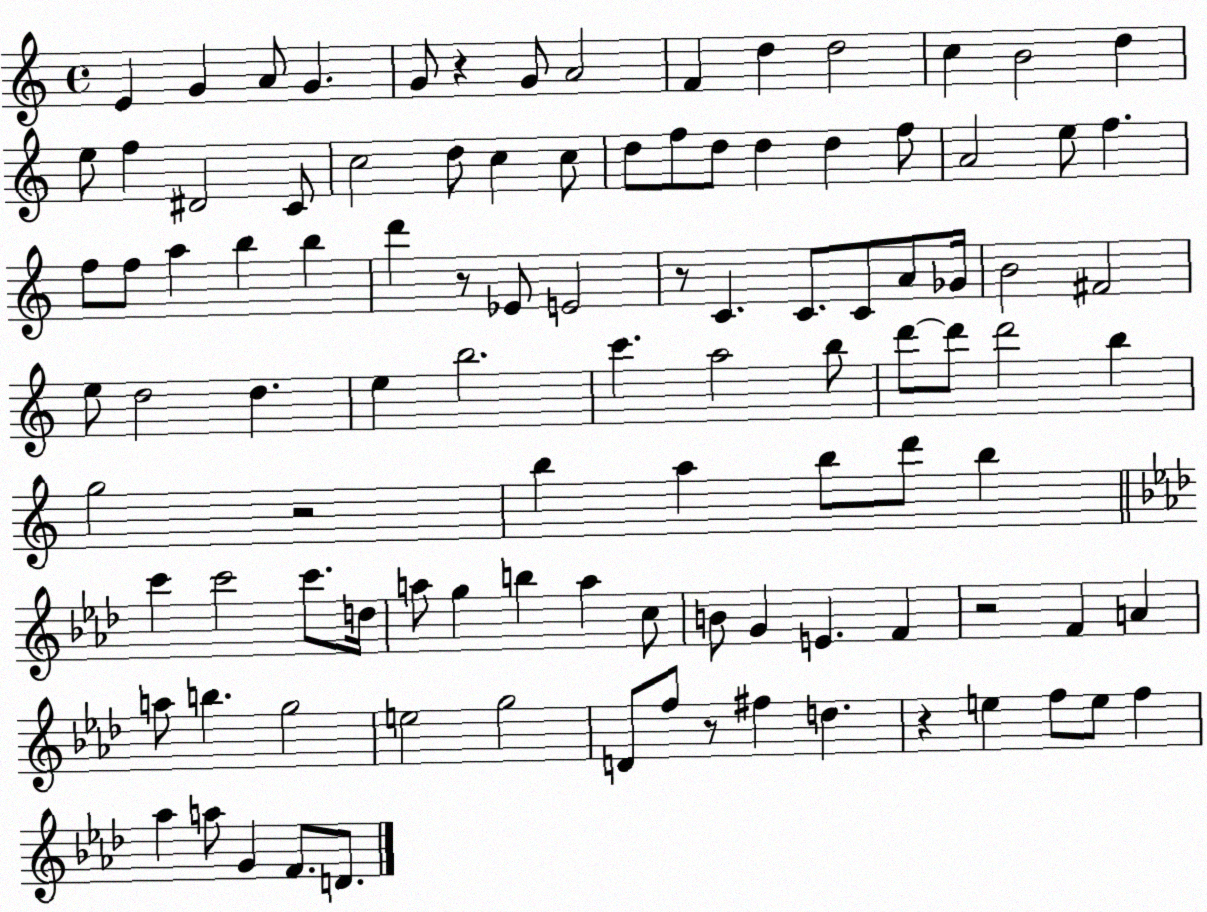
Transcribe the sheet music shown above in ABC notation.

X:1
T:
M:C
L:1/8
K:C
E2 G2 A G3 | G z2 G A4 | F2 d2 d4 | c2 B4 d2 |
e f2 ^D4 C | c4 d c2 c | d f d d2 d2 f | A4 e f3 |
f f a2 b2 b2 | d'2 z _E =E4 | z C3 C3/2 C A _G/2 | B4 ^F4 |
e d4 d3 | e2 b6 | c'3 a4 b | d'- d' d'4 b2 |
g4 z4 | b2 a2 b d' b2 ||
K:Ab
c'2 c'4 c'3/2 =d/2 | =a g2 =b2 =a2 c | =B G2 =E3 F2 | z4 F2 =A2 |
=a =b3 g4 | =e4 g4 | =D f z ^f2 =d3 | z2 =e2 f =e f2 |
a2 =a G2 F3/2 =D3/2 |]